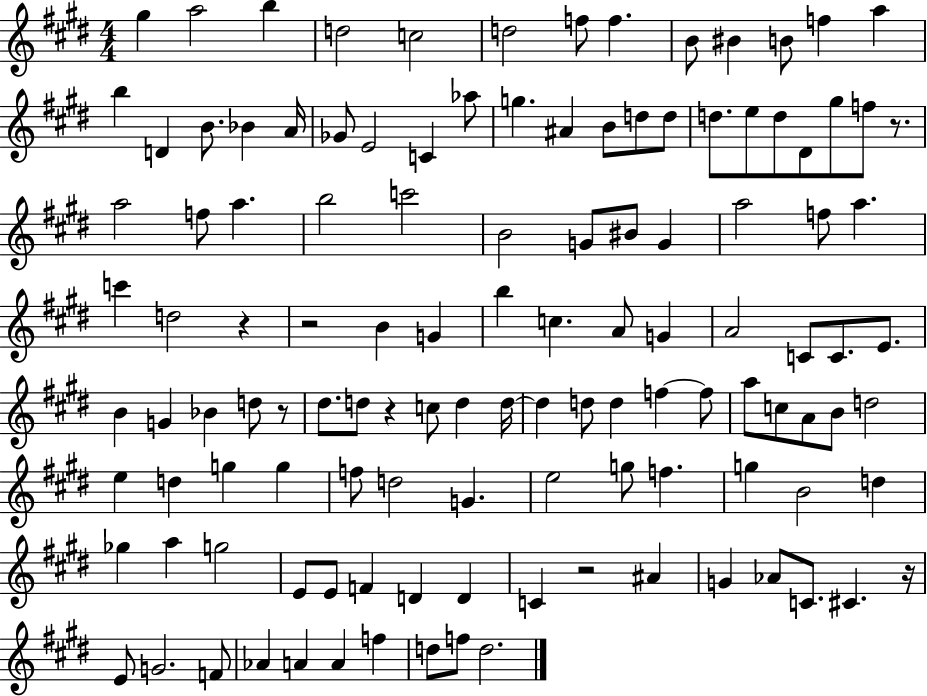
G#5/q A5/h B5/q D5/h C5/h D5/h F5/e F5/q. B4/e B#4/q B4/e F5/q A5/q B5/q D4/q B4/e. Bb4/q A4/s Gb4/e E4/h C4/q Ab5/e G5/q. A#4/q B4/e D5/e D5/e D5/e. E5/e D5/e D#4/e G#5/e F5/e R/e. A5/h F5/e A5/q. B5/h C6/h B4/h G4/e B#4/e G4/q A5/h F5/e A5/q. C6/q D5/h R/q R/h B4/q G4/q B5/q C5/q. A4/e G4/q A4/h C4/e C4/e. E4/e. B4/q G4/q Bb4/q D5/e R/e D#5/e. D5/e R/q C5/e D5/q D5/s D5/q D5/e D5/q F5/q F5/e A5/e C5/e A4/e B4/e D5/h E5/q D5/q G5/q G5/q F5/e D5/h G4/q. E5/h G5/e F5/q. G5/q B4/h D5/q Gb5/q A5/q G5/h E4/e E4/e F4/q D4/q D4/q C4/q R/h A#4/q G4/q Ab4/e C4/e. C#4/q. R/s E4/e G4/h. F4/e Ab4/q A4/q A4/q F5/q D5/e F5/e D5/h.